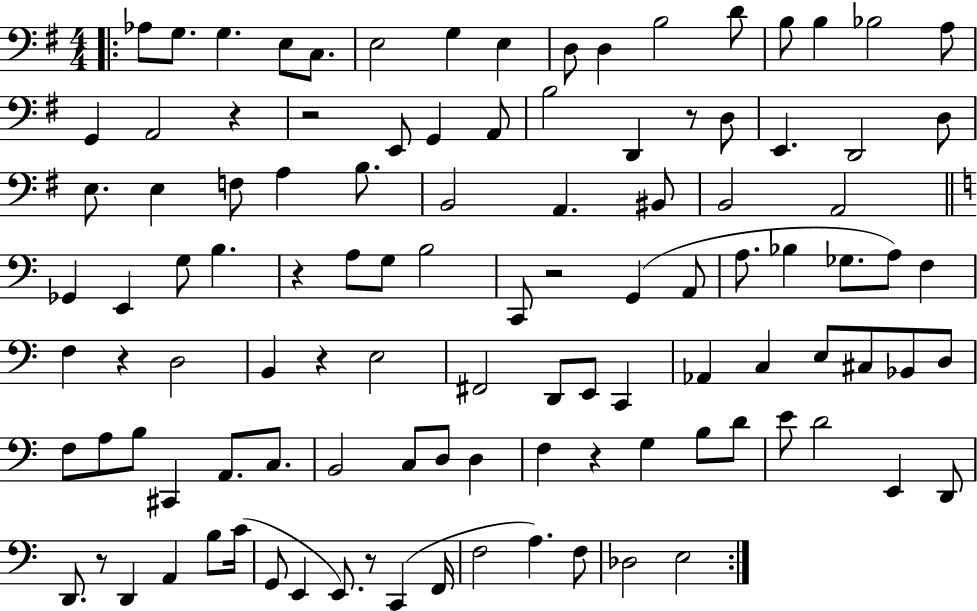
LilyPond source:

{
  \clef bass
  \numericTimeSignature
  \time 4/4
  \key g \major
  \repeat volta 2 { \bar ".|:" aes8 g8. g4. e8 c8. | e2 g4 e4 | d8 d4 b2 d'8 | b8 b4 bes2 a8 | \break g,4 a,2 r4 | r2 e,8 g,4 a,8 | b2 d,4 r8 d8 | e,4. d,2 d8 | \break e8. e4 f8 a4 b8. | b,2 a,4. bis,8 | b,2 a,2 | \bar "||" \break \key c \major ges,4 e,4 g8 b4. | r4 a8 g8 b2 | c,8 r2 g,4( a,8 | a8. bes4 ges8. a8) f4 | \break f4 r4 d2 | b,4 r4 e2 | fis,2 d,8 e,8 c,4 | aes,4 c4 e8 cis8 bes,8 d8 | \break f8 a8 b8 cis,4 a,8. c8. | b,2 c8 d8 d4 | f4 r4 g4 b8 d'8 | e'8 d'2 e,4 d,8 | \break d,8. r8 d,4 a,4 b8 c'16( | g,8 e,4 e,8.) r8 c,4( f,16 | f2 a4.) f8 | des2 e2 | \break }
}